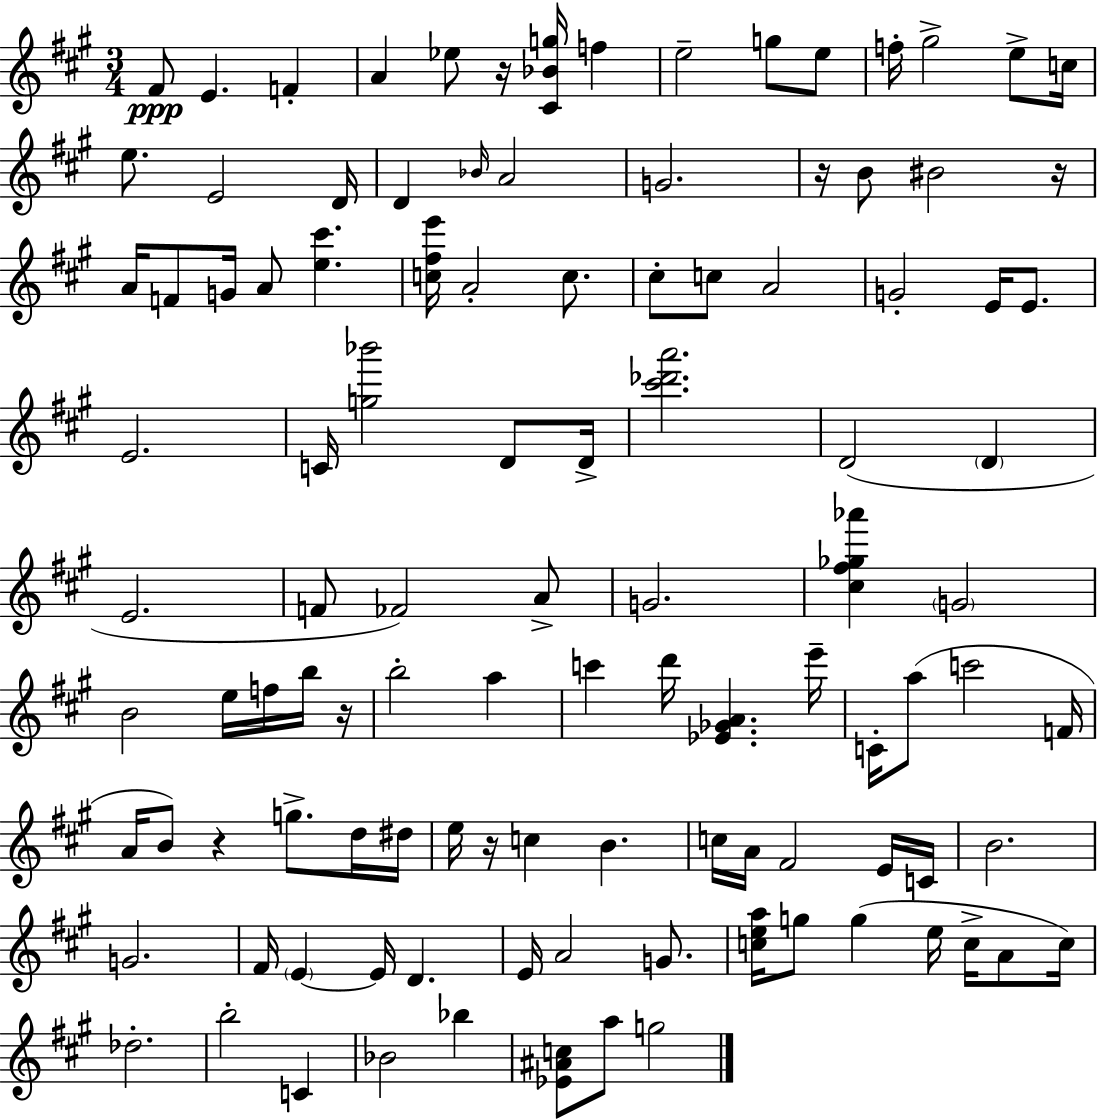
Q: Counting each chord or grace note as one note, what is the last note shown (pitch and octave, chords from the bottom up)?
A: G5